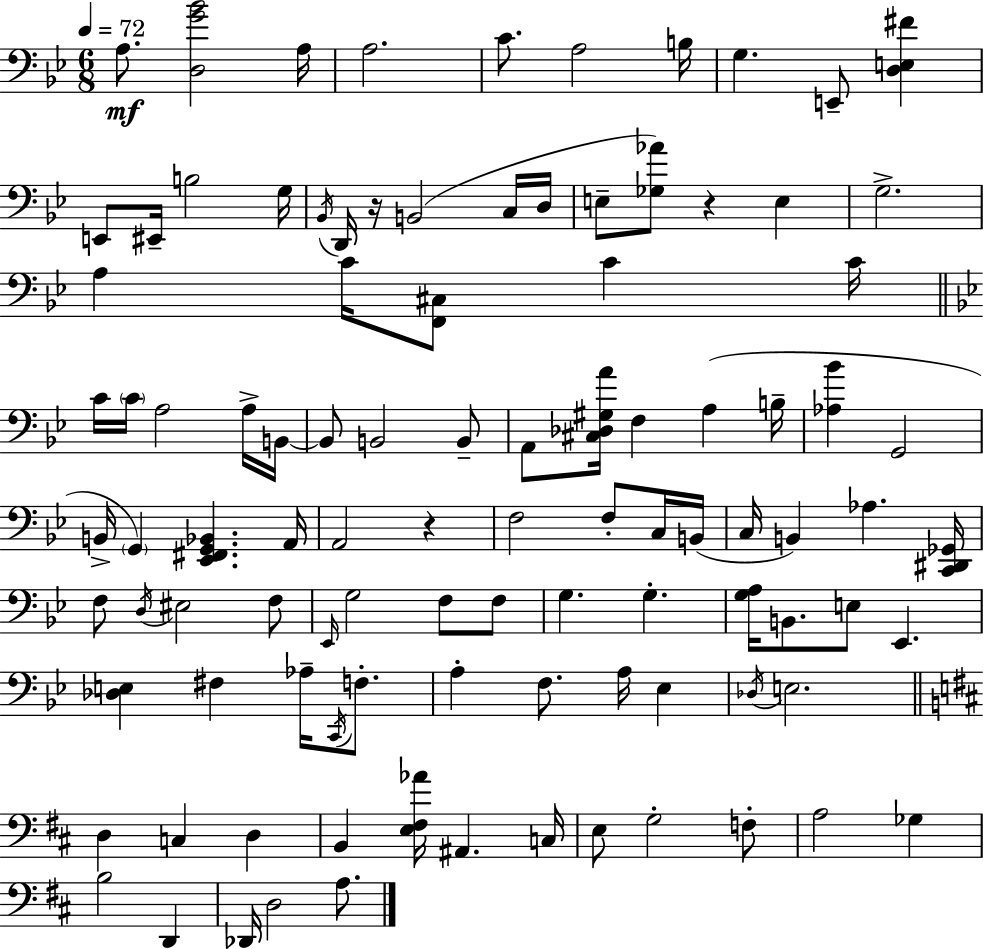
A3/e. [D3,G4,Bb4]/h A3/s A3/h. C4/e. A3/h B3/s G3/q. E2/e [D3,E3,F#4]/q E2/e E#2/s B3/h G3/s {Bb2/s} D2/s R/s B2/h C3/s D3/s E3/e [Gb3,Ab4]/e R/q E3/q G3/h. A3/q C4/s [F2,C#3]/e C4/q C4/s C4/s C4/s A3/h A3/s B2/s B2/e B2/h B2/e A2/e [C#3,Db3,G#3,A4]/s F3/q A3/q B3/s [Ab3,Bb4]/q G2/h B2/s G2/q [Eb2,F#2,G2,Bb2]/q. A2/s A2/h R/q F3/h F3/e C3/s B2/s C3/s B2/q Ab3/q. [C2,D#2,Gb2]/s F3/e {D3/s} E#3/h F3/e {Eb2/s} G3/h F3/e F3/e G3/q. G3/q. [G3,A3]/s B2/e. E3/e Eb2/q. [Db3,E3]/q F#3/q Ab3/s {C2/s} F3/e. A3/q F3/e. A3/s Eb3/q {Db3/s} E3/h. D3/q C3/q D3/q B2/q [E3,F#3,Ab4]/s A#2/q. C3/s E3/e G3/h F3/e A3/h Gb3/q B3/h D2/q Db2/s D3/h A3/e.